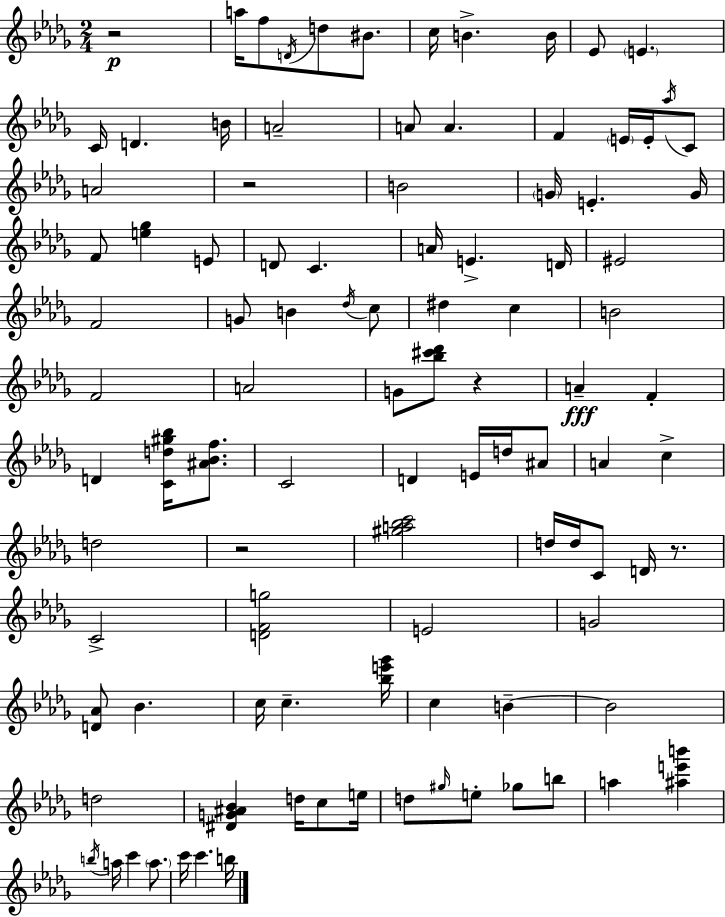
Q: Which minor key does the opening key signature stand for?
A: Bb minor